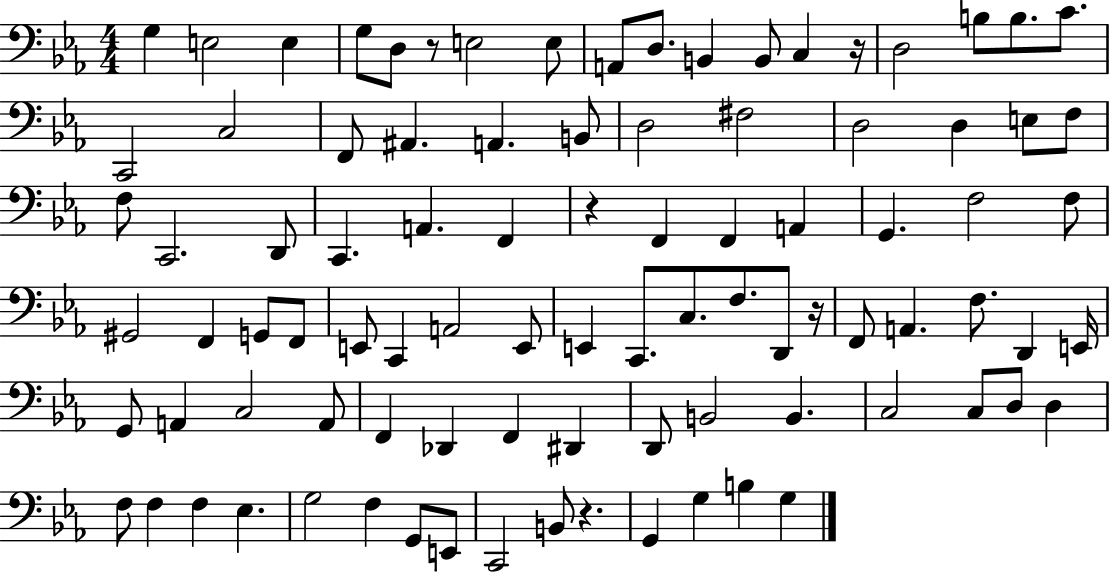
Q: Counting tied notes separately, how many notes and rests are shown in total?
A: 92